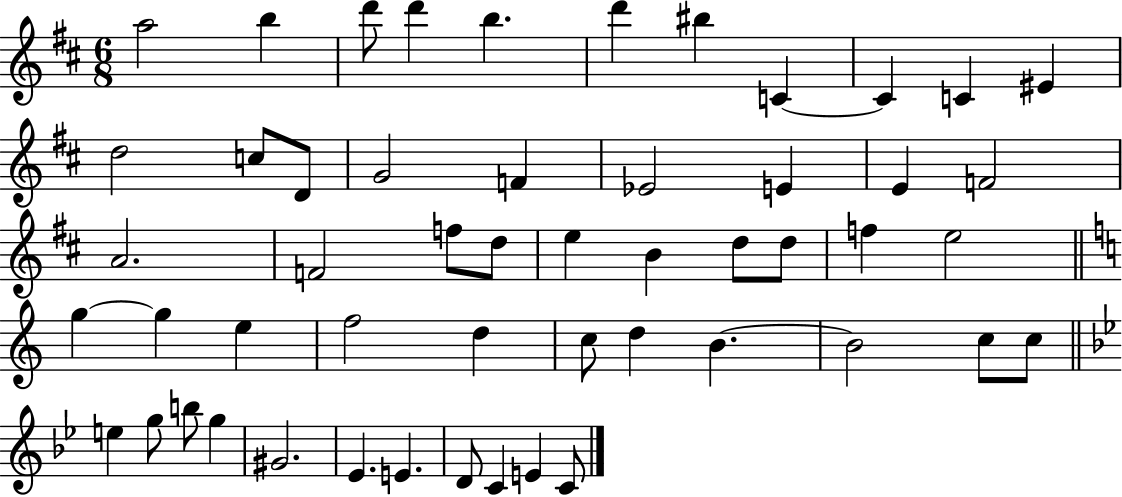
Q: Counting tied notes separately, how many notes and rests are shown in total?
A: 52